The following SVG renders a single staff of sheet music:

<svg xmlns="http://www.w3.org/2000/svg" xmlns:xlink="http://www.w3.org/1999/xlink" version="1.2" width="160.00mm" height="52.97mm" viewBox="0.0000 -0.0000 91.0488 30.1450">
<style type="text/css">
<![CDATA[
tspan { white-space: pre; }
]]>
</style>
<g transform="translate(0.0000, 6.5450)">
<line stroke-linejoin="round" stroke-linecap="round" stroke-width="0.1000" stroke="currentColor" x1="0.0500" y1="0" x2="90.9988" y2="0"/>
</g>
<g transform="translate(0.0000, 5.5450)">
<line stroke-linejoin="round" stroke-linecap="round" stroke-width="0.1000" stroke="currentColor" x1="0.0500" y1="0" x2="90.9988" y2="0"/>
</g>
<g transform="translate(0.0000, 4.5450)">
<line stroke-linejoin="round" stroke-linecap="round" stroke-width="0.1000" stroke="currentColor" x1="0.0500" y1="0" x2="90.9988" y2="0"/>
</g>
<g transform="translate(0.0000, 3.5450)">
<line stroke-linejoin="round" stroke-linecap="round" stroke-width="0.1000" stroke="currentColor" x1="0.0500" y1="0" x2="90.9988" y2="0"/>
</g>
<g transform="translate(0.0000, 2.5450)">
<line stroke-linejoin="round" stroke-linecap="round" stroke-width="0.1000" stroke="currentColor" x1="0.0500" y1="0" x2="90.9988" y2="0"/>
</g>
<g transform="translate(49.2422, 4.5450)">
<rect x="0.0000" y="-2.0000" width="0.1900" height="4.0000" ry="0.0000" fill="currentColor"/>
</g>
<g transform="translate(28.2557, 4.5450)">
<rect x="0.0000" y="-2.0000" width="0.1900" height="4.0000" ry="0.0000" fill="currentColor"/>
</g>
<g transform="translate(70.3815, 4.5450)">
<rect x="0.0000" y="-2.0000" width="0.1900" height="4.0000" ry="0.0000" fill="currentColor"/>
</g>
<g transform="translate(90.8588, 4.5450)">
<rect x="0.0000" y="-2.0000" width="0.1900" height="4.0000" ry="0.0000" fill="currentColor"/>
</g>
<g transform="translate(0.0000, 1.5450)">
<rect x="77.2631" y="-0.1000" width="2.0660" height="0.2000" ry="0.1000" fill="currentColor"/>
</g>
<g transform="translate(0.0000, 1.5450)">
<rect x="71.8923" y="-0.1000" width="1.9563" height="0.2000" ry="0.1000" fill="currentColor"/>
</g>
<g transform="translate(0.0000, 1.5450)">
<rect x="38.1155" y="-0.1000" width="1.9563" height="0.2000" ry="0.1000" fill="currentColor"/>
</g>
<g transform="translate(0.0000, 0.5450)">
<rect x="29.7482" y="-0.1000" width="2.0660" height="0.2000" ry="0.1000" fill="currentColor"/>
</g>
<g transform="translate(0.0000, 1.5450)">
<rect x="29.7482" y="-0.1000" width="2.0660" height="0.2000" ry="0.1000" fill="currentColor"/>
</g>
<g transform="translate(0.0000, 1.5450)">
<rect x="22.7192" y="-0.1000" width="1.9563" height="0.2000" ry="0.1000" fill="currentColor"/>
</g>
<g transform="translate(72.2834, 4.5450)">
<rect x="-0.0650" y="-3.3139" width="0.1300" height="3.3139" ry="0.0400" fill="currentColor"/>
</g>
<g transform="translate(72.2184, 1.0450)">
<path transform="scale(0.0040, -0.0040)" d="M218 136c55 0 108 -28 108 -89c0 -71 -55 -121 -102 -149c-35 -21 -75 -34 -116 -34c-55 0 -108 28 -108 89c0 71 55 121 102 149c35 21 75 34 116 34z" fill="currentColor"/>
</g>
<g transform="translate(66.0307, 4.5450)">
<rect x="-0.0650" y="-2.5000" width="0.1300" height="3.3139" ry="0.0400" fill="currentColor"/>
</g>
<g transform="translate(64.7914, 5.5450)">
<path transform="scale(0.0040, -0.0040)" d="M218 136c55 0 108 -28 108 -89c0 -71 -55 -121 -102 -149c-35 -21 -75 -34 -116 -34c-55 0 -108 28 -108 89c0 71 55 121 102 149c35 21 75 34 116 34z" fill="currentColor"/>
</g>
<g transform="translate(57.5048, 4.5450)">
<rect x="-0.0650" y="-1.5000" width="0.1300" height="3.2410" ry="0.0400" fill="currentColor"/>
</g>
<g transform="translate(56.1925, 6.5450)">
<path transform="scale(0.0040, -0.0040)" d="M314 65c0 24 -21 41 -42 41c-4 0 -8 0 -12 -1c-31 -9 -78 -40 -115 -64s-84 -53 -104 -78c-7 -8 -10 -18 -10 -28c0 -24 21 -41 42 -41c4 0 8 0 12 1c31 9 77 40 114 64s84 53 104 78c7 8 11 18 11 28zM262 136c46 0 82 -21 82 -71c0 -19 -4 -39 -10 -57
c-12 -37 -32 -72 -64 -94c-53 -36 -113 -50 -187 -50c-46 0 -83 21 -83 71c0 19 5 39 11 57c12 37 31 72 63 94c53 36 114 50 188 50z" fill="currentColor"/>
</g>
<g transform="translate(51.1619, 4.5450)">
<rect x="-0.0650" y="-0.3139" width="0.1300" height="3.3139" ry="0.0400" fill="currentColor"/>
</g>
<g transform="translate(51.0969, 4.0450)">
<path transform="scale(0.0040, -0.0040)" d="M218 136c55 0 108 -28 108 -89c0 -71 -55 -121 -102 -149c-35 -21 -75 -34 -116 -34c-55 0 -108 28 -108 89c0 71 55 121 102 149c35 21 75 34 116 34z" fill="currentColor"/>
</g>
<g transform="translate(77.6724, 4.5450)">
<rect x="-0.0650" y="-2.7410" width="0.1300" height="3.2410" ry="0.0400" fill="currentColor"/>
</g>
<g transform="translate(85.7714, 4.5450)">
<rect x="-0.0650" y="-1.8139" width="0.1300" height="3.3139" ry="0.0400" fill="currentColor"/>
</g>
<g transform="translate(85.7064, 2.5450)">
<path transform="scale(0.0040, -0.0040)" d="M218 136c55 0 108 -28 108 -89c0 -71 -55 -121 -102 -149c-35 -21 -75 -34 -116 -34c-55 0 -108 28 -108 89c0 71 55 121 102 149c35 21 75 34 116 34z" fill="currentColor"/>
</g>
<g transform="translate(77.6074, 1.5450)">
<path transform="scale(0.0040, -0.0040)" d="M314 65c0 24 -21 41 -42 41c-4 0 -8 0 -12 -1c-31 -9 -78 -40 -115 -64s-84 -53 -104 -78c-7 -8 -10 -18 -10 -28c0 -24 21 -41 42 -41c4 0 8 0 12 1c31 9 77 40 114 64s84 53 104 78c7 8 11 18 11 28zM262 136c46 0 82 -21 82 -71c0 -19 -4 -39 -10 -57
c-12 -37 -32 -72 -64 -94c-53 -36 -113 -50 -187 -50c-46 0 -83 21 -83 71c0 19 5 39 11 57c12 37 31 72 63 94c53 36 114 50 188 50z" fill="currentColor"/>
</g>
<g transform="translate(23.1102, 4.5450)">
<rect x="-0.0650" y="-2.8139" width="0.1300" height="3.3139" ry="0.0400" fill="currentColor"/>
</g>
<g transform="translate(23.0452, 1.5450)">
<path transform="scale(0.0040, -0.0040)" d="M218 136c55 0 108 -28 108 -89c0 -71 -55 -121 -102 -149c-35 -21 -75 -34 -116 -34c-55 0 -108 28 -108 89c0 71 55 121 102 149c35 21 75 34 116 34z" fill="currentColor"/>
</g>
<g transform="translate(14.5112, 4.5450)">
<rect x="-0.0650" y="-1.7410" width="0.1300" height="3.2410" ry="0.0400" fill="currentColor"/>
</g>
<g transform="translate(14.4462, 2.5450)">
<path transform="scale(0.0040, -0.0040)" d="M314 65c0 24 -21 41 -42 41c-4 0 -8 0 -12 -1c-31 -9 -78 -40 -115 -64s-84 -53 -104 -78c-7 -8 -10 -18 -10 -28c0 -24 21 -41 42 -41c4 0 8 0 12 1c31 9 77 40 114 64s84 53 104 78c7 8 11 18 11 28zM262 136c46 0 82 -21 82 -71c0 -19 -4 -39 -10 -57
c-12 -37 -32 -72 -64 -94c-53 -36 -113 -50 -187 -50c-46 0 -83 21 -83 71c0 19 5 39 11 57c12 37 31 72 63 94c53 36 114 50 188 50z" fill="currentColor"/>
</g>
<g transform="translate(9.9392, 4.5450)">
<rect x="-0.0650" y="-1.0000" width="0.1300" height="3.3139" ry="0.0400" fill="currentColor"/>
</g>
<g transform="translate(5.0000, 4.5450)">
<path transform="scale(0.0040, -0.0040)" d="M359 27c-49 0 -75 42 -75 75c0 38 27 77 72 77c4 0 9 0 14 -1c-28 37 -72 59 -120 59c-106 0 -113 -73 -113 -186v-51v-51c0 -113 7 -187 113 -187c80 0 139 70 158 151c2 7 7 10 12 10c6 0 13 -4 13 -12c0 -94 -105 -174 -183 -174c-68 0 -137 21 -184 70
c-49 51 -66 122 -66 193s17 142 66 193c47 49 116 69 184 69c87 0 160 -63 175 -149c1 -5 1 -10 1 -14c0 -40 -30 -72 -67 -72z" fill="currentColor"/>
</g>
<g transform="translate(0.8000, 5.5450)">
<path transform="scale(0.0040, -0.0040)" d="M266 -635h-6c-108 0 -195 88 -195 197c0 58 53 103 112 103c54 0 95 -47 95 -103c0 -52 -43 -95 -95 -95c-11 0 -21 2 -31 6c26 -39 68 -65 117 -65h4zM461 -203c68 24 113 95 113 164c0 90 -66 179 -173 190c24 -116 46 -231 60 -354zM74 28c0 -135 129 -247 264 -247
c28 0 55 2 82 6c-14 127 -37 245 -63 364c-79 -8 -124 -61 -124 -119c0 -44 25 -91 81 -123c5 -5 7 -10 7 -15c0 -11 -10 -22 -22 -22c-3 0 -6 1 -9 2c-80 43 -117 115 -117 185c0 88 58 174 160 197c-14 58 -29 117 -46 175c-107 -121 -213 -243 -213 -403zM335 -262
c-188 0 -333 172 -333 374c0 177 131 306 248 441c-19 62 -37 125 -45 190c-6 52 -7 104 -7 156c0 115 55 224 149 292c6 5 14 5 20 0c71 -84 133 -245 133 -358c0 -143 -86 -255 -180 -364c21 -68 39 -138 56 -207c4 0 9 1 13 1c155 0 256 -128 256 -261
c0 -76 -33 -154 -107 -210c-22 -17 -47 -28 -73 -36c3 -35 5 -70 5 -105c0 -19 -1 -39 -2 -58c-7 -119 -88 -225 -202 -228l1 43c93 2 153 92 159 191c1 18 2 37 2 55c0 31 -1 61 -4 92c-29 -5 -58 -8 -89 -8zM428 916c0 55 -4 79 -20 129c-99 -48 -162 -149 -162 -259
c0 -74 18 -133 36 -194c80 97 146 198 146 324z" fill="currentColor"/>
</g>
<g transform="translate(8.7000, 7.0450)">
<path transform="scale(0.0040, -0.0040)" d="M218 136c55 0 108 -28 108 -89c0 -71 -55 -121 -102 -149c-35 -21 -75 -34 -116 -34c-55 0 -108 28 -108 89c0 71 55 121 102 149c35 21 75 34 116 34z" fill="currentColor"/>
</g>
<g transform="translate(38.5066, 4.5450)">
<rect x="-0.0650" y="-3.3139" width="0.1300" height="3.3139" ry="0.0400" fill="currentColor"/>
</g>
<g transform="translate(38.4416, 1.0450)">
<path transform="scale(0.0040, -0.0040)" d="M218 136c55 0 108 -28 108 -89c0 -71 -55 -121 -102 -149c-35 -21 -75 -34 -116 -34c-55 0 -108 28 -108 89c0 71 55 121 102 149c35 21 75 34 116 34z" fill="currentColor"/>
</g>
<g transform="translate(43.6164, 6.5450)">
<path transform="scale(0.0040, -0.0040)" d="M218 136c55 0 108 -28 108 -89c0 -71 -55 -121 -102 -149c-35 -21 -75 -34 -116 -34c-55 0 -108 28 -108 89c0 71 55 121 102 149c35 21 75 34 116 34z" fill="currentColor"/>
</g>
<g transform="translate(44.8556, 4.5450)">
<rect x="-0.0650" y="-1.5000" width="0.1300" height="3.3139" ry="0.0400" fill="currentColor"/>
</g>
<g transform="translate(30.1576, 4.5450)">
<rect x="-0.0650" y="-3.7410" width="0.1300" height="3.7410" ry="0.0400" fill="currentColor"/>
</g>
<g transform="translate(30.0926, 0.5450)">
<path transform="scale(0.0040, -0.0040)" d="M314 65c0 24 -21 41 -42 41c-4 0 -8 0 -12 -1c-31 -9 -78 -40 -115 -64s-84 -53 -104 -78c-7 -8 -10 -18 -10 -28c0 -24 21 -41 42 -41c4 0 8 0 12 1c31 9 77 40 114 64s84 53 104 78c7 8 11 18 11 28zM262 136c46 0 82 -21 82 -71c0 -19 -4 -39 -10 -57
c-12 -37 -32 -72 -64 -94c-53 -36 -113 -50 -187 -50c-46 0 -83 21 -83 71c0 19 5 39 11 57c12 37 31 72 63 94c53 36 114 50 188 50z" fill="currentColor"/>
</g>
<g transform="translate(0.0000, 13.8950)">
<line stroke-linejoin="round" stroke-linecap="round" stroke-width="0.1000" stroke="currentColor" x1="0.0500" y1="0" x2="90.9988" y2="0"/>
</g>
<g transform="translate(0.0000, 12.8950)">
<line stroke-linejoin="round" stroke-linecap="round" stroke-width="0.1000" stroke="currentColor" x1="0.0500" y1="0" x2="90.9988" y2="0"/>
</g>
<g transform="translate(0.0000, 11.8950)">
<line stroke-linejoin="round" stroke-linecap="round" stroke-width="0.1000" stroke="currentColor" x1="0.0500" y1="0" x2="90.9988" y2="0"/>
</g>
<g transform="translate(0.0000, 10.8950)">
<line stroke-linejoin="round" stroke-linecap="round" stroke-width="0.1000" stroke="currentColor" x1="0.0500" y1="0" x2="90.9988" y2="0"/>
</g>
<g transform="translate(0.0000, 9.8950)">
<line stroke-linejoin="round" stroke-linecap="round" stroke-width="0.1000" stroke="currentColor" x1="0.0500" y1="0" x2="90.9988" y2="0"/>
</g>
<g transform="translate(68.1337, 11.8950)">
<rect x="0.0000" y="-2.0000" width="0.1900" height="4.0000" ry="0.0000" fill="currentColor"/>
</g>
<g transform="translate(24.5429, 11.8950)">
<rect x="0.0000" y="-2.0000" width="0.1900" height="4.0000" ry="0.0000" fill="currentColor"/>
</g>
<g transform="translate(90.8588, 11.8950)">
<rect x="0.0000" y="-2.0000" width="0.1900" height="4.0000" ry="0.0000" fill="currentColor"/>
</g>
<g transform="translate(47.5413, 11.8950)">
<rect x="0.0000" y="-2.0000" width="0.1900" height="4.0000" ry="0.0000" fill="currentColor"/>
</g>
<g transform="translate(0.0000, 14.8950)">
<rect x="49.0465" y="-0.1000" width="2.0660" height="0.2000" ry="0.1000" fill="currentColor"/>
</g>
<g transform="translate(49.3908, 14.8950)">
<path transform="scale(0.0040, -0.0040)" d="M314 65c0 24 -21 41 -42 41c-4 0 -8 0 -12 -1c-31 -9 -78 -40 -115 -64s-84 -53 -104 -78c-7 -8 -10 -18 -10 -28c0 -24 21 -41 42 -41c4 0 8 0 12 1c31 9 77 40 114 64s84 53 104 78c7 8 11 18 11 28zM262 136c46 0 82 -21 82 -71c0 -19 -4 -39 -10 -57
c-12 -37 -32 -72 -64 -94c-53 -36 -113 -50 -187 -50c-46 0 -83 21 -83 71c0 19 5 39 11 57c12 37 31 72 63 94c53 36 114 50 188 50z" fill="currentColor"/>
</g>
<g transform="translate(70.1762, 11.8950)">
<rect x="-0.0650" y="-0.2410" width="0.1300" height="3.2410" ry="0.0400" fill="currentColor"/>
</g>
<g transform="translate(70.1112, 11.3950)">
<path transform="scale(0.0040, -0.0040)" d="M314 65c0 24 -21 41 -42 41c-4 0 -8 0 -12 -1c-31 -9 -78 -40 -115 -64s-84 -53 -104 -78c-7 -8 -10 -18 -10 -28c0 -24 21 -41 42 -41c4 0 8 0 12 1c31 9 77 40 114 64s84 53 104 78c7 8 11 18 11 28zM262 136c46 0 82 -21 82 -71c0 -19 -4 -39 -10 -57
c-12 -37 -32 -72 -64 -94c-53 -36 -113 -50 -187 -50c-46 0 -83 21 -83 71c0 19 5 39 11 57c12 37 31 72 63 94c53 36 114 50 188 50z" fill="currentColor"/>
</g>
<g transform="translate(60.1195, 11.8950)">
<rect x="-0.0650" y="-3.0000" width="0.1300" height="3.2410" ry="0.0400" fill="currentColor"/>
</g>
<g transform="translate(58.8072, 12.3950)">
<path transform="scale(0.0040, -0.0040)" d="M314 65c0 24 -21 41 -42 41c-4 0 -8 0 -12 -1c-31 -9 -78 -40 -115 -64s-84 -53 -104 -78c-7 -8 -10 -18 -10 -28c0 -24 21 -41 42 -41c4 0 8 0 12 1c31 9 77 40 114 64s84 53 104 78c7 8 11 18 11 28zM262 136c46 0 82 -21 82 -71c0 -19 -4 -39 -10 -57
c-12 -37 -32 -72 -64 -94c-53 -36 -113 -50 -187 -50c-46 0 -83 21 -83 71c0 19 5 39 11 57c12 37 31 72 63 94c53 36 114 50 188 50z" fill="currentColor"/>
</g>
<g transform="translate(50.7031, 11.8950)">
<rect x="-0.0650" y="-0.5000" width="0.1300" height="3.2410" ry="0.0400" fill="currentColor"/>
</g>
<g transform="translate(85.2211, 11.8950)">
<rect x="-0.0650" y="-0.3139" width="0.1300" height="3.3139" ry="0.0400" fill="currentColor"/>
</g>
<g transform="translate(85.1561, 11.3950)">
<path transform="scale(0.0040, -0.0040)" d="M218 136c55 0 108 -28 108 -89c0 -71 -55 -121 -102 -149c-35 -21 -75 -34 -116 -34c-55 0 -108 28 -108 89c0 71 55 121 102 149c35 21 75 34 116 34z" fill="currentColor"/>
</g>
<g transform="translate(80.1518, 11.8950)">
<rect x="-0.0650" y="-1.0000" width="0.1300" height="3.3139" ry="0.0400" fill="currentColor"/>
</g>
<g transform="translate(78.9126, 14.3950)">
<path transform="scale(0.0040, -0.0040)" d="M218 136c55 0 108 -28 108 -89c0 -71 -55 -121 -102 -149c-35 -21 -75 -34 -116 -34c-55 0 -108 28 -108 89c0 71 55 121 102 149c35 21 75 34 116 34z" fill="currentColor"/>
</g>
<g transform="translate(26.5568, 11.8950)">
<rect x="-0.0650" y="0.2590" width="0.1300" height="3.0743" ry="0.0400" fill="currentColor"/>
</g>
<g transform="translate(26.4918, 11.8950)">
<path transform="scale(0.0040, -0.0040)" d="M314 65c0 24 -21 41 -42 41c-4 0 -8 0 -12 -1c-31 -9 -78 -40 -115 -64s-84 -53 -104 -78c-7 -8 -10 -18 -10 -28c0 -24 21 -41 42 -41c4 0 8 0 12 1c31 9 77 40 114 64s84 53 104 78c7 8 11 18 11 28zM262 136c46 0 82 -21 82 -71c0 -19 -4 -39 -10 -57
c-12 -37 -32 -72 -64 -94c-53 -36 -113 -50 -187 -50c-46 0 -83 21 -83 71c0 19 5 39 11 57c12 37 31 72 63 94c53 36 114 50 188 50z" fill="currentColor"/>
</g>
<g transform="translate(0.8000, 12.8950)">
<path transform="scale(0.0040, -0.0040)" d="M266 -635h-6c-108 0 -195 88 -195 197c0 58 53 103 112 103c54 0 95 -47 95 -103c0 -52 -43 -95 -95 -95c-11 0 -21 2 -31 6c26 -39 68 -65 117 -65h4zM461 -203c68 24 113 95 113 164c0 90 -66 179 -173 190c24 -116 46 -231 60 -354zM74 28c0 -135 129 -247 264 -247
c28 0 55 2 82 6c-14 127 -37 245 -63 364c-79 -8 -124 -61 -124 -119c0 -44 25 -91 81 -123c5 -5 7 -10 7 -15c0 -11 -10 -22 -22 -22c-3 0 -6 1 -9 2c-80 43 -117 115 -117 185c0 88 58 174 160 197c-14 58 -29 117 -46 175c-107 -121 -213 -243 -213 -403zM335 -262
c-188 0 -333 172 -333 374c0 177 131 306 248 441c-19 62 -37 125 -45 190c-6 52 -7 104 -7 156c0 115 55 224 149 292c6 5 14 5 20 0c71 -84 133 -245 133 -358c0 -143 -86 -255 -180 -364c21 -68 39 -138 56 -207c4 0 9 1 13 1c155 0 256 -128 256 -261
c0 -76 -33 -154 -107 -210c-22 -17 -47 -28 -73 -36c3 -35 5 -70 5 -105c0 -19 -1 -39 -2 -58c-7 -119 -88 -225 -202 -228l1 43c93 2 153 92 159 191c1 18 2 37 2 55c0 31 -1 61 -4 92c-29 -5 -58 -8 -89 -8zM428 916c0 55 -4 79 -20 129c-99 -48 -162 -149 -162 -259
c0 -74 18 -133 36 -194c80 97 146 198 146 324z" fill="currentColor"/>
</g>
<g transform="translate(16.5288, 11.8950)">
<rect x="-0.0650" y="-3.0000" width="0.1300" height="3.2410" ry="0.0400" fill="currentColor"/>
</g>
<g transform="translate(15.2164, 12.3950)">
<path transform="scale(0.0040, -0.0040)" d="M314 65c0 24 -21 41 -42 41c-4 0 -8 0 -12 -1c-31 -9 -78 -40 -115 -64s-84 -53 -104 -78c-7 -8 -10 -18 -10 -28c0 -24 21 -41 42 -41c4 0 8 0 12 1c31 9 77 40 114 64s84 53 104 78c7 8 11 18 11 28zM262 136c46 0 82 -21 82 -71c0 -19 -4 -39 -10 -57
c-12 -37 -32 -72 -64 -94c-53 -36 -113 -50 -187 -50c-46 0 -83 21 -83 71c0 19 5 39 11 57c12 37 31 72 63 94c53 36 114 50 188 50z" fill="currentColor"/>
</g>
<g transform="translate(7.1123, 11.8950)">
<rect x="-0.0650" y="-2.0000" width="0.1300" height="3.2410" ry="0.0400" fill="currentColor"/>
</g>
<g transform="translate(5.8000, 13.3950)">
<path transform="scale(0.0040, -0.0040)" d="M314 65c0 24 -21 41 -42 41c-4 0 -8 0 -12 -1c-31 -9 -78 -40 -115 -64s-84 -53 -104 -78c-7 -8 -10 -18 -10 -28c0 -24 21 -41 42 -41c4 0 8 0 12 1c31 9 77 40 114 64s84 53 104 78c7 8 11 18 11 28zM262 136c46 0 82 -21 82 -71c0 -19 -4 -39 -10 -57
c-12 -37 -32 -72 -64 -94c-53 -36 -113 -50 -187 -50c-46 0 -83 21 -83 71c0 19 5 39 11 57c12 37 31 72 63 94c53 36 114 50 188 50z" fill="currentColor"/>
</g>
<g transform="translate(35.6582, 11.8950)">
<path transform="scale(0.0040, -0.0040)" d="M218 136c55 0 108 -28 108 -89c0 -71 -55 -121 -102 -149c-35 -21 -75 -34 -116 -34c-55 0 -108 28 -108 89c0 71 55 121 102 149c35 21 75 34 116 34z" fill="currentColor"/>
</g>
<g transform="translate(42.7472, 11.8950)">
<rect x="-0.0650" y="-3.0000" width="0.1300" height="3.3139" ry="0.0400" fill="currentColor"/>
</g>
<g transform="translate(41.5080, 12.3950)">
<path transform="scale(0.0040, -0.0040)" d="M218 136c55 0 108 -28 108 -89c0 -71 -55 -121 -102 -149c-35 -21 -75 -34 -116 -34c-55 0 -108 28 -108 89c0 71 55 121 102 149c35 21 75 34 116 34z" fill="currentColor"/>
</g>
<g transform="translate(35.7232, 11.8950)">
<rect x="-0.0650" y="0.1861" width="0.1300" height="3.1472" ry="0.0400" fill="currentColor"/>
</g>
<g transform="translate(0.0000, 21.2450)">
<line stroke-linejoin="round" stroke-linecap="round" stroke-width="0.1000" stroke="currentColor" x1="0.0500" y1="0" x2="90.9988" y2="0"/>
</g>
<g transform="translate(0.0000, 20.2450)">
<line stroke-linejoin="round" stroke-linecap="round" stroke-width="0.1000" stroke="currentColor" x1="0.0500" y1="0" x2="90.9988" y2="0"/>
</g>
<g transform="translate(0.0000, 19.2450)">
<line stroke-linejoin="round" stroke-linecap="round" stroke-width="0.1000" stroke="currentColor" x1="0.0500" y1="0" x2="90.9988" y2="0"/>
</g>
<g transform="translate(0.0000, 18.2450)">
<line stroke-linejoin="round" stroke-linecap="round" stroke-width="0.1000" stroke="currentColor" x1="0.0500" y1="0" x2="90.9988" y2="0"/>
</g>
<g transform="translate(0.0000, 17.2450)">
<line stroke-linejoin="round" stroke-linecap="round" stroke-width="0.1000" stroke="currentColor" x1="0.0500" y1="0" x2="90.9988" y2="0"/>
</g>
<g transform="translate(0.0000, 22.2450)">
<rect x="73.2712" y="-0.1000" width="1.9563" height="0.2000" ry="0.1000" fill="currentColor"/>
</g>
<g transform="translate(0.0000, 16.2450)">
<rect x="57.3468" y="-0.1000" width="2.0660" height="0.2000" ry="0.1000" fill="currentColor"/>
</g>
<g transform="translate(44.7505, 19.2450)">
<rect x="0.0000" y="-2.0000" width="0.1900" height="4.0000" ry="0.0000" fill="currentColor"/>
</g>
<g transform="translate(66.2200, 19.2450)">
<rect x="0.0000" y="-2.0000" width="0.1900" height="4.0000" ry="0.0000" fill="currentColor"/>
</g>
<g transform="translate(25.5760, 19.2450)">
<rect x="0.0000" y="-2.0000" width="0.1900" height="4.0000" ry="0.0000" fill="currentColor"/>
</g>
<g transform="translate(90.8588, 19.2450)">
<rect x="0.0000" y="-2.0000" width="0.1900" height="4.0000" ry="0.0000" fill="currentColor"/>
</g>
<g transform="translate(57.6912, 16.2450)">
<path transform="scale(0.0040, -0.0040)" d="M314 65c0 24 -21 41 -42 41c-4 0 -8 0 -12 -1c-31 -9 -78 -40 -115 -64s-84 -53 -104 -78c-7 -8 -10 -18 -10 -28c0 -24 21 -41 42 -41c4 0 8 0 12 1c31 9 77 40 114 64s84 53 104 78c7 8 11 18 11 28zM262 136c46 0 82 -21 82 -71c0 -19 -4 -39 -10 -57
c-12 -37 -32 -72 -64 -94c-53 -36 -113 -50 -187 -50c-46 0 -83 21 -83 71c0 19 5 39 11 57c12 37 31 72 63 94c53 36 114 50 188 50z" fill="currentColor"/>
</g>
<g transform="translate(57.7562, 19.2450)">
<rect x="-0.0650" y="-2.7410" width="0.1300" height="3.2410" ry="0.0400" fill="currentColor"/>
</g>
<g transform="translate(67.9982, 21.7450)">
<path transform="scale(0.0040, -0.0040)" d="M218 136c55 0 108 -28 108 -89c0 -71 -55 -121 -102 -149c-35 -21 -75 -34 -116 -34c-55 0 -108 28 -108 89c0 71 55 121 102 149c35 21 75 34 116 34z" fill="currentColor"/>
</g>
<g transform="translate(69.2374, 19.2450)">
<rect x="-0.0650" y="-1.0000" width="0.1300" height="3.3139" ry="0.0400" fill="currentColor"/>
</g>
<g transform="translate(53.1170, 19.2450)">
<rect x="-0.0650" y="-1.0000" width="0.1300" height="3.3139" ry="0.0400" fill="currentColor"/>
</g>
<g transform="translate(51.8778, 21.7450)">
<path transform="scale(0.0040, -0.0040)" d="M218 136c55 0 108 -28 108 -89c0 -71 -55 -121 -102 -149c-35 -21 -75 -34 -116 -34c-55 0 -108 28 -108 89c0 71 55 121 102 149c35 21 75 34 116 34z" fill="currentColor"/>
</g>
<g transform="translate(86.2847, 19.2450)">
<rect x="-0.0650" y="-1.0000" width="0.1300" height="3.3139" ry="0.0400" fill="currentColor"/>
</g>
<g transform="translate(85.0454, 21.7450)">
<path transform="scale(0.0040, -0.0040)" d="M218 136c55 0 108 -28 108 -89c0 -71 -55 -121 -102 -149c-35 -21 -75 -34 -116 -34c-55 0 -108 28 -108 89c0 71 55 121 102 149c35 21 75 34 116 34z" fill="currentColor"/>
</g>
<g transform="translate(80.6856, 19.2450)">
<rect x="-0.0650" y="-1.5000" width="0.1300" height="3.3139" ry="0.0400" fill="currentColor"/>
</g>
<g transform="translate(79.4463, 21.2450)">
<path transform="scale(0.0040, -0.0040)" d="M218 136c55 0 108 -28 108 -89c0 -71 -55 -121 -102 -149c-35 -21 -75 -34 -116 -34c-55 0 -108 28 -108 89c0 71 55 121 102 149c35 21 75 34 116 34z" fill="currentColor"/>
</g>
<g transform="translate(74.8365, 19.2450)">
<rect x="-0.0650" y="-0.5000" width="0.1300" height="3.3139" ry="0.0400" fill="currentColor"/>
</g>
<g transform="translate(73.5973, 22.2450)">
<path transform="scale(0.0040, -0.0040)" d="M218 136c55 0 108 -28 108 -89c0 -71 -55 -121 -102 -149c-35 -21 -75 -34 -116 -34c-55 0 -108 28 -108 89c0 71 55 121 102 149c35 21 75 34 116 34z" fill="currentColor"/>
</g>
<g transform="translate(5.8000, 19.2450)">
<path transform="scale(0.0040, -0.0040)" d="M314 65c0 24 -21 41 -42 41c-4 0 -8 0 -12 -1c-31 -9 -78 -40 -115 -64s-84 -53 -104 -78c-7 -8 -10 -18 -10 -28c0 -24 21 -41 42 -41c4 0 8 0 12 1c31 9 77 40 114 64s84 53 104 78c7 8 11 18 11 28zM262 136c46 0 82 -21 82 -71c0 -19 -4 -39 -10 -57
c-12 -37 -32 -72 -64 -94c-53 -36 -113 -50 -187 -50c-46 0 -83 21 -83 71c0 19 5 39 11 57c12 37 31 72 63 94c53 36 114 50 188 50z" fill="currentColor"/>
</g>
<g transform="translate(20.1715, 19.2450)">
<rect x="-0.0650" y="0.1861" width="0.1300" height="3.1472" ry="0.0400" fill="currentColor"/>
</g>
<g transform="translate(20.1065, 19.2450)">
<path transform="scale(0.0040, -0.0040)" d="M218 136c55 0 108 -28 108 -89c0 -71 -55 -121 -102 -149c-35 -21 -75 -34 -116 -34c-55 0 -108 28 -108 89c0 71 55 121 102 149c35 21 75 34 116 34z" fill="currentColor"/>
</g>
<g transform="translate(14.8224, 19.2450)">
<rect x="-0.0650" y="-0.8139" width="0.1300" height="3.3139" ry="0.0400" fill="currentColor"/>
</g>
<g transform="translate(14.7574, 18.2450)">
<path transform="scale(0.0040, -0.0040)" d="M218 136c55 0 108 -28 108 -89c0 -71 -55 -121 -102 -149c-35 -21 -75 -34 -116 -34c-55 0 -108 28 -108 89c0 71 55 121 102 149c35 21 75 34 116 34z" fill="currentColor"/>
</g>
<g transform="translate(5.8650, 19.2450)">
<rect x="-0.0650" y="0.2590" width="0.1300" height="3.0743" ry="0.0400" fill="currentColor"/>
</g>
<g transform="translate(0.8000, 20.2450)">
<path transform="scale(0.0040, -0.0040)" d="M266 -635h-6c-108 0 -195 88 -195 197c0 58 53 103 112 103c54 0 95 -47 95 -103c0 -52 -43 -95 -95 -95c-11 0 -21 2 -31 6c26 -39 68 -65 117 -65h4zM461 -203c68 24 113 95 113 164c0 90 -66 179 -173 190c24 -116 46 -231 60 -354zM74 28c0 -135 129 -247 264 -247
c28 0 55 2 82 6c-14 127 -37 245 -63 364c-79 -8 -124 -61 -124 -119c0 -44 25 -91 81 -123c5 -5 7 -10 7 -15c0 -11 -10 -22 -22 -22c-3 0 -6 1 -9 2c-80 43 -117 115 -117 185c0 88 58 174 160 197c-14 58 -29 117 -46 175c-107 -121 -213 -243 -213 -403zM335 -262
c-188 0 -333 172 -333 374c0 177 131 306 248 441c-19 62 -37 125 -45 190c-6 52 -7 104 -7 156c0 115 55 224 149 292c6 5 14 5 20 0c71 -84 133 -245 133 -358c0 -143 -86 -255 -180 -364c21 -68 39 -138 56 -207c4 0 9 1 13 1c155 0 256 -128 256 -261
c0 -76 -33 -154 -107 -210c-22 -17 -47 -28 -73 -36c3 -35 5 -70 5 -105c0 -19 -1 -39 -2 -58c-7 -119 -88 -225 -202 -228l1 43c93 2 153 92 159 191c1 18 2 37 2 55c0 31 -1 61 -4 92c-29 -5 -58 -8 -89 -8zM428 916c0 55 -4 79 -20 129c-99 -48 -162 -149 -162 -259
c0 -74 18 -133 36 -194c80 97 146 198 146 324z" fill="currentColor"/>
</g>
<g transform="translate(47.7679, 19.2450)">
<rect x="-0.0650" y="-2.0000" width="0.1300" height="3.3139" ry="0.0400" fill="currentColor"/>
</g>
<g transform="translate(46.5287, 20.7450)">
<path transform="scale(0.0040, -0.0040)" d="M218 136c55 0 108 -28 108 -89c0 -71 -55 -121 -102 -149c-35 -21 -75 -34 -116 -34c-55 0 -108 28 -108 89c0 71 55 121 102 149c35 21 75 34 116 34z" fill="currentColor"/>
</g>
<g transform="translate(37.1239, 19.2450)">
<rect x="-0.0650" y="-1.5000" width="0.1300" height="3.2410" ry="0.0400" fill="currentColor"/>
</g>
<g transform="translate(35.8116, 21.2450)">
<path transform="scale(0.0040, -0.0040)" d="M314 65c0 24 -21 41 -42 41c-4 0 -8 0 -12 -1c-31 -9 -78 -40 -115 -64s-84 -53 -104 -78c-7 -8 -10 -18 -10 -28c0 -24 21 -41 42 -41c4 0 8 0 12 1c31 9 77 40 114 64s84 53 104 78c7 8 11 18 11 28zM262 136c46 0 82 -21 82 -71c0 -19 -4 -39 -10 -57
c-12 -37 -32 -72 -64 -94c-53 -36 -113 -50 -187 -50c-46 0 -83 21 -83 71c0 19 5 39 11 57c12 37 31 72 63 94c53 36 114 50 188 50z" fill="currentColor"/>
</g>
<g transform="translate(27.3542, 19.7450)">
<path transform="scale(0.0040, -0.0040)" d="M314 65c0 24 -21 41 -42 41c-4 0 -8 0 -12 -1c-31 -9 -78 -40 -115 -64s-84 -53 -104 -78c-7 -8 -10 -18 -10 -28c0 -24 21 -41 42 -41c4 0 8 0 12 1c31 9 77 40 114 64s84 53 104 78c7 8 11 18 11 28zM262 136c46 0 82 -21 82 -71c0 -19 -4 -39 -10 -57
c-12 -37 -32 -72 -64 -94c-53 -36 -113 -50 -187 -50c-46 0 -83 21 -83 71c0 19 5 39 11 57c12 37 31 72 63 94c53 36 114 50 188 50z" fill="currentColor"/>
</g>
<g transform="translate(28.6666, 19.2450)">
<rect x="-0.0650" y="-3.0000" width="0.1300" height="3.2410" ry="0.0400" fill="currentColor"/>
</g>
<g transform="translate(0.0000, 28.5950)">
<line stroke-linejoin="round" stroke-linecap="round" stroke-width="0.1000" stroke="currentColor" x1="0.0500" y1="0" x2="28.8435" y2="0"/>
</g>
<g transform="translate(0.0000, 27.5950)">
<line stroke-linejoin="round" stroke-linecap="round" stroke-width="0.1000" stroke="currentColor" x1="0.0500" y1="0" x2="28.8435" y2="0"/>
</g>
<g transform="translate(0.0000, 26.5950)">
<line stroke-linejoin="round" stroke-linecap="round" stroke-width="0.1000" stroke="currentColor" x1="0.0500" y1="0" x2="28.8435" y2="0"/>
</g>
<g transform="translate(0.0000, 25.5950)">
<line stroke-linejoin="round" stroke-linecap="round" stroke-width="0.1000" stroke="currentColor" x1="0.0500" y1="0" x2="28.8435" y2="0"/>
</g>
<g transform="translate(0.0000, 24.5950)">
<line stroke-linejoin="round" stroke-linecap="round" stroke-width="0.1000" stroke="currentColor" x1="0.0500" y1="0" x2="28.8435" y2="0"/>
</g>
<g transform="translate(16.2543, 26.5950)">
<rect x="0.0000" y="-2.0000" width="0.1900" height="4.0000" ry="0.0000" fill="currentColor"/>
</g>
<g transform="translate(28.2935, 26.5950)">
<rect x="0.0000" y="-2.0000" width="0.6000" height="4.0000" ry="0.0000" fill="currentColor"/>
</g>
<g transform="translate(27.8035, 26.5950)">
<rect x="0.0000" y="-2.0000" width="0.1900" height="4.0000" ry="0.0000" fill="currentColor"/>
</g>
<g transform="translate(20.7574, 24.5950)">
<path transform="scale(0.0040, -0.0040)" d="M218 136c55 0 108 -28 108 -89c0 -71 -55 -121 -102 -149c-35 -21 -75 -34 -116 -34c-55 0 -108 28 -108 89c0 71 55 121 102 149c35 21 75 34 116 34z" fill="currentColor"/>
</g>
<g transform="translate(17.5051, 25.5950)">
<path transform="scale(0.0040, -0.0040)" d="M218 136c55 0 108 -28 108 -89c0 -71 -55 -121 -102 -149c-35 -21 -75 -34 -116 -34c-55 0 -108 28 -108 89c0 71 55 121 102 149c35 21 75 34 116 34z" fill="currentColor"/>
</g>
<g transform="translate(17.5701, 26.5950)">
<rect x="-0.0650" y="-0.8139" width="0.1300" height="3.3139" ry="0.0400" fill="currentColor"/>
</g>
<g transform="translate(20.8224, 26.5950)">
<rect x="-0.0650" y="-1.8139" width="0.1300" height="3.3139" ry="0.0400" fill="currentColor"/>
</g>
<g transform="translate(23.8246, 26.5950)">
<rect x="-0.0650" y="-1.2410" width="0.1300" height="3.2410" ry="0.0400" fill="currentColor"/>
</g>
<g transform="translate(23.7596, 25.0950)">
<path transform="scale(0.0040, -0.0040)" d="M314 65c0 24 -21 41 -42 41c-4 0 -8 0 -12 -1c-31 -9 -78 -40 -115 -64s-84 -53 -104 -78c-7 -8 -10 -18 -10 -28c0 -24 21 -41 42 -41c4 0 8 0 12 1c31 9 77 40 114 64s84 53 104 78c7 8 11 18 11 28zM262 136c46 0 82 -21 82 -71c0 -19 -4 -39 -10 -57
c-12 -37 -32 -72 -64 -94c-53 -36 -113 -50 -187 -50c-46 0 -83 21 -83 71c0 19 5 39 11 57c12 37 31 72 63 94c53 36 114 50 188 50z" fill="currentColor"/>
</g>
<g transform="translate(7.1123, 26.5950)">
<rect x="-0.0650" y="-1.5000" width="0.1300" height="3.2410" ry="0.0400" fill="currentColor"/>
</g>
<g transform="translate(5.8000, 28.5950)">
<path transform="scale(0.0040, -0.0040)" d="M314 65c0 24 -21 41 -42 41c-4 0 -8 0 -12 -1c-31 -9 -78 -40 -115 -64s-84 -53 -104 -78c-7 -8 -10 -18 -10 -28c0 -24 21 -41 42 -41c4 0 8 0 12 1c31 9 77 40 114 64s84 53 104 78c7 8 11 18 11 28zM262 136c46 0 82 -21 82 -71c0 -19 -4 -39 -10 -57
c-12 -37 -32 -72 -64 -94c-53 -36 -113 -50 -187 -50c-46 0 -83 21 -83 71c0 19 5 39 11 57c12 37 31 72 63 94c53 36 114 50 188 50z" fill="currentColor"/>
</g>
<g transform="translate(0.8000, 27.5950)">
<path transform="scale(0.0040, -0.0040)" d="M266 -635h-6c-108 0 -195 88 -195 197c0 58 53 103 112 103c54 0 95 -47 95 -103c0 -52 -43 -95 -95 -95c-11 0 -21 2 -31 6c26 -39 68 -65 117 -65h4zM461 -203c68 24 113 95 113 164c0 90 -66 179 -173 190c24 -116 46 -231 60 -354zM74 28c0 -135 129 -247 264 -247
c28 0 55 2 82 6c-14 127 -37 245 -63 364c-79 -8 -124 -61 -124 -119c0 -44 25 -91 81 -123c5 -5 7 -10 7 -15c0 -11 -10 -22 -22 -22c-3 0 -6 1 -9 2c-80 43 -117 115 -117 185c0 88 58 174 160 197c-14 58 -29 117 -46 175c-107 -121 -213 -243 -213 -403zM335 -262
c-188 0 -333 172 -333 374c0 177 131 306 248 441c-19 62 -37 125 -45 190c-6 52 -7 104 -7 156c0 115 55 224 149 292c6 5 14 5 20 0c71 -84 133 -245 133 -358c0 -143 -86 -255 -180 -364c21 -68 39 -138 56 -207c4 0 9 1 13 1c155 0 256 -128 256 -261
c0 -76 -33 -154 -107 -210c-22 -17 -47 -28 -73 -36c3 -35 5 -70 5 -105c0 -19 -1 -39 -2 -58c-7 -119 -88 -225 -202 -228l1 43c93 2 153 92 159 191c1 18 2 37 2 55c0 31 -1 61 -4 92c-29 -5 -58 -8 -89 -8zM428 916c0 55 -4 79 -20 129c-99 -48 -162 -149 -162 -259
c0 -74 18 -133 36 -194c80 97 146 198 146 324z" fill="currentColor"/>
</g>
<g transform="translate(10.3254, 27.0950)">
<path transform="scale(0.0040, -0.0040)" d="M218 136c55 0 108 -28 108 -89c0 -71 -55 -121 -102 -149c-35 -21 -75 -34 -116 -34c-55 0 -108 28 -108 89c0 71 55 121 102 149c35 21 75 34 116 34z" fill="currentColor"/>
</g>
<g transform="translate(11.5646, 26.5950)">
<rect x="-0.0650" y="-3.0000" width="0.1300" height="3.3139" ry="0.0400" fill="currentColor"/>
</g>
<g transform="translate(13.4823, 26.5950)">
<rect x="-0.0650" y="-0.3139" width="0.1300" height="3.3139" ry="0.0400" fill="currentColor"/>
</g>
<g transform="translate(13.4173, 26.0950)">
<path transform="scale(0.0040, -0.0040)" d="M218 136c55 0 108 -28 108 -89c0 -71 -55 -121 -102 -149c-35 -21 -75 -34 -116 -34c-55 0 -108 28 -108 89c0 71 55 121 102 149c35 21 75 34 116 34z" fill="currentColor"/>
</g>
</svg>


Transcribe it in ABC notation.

X:1
T:
M:C
L:1/8
K:C
D2 f4 a2 | c'4 b2 E2 | c2 E4 G2 | b2 a4 f2 |
F4 A4 | B4 B2 A2 | C4 A4 | c4 D2 c2 |
B4 d2 B2 | A4 E4 | F2 D2 a4 | D2 C2 E2 D2 |
E4 A2 c2 | d2 f2 e4 |]